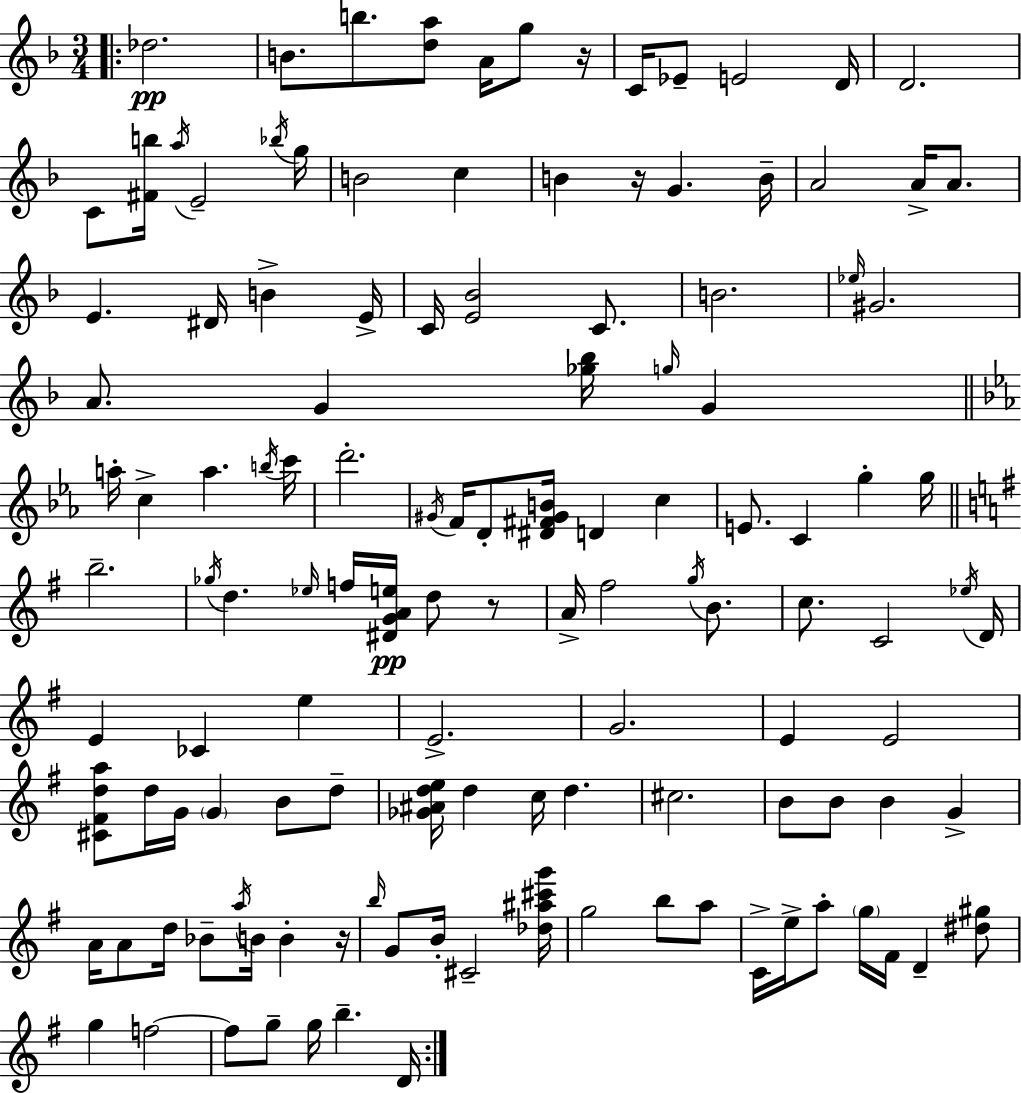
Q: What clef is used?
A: treble